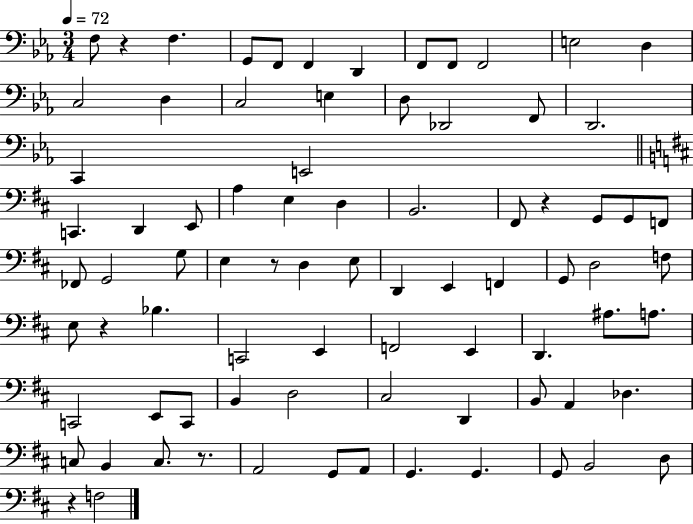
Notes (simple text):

F3/e R/q F3/q. G2/e F2/e F2/q D2/q F2/e F2/e F2/h E3/h D3/q C3/h D3/q C3/h E3/q D3/e Db2/h F2/e D2/h. C2/q E2/h C2/q. D2/q E2/e A3/q E3/q D3/q B2/h. F#2/e R/q G2/e G2/e F2/e Fb2/e G2/h G3/e E3/q R/e D3/q E3/e D2/q E2/q F2/q G2/e D3/h F3/e E3/e R/q Bb3/q. C2/h E2/q F2/h E2/q D2/q. A#3/e. A3/e. C2/h E2/e C2/e B2/q D3/h C#3/h D2/q B2/e A2/q Db3/q. C3/e B2/q C3/e. R/e. A2/h G2/e A2/e G2/q. G2/q. G2/e B2/h D3/e R/q F3/h